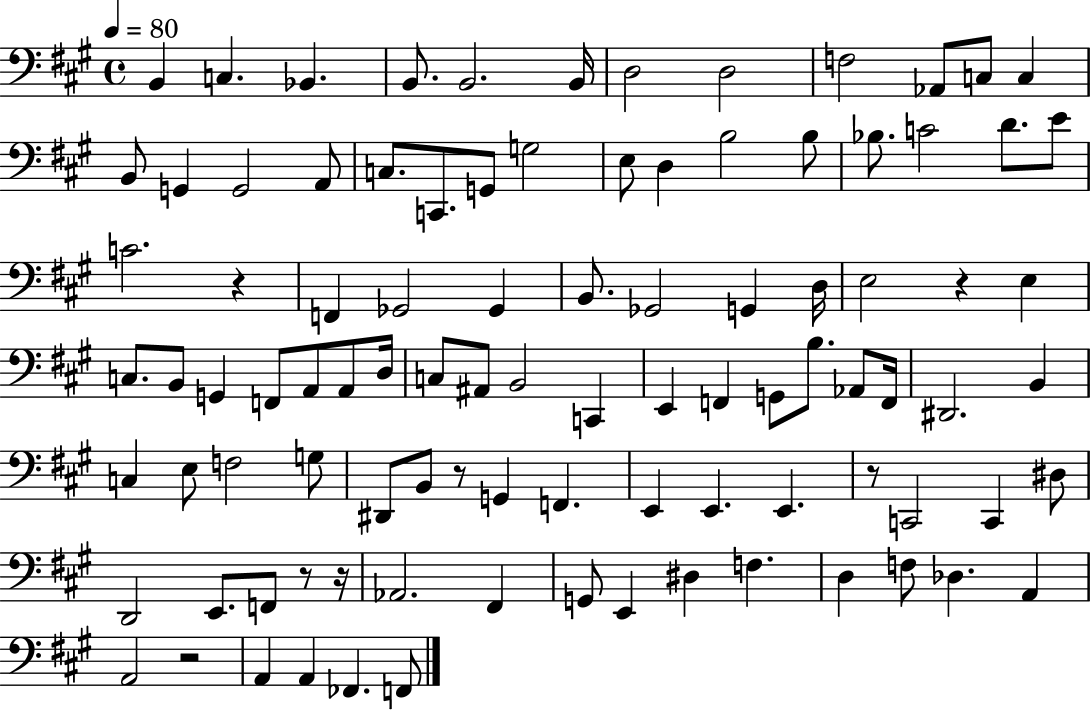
X:1
T:
M:C
L:1/8
Q:1/4=80
K:A clef=bass
B,,2 =C,3 _B,,3 | B,,3/2 B,,6 B,,/2 | D,4 D,4 | =F,4 _A,, =C, =C,2 |
B,, =G,,2 =G,,4 A,, | =C,3/2 =C,,3/2 =G,, =G,4 | E, D,2 B,4 B, | _B,3/2 =C4 D3/2 E |
=C6 z2 | =F,,2 _G,,4 _G,,2 | B,,3/2 _G,,4 =G,,2 D,/2 | E,4 z2 E,2 |
=C,3/2 B,, =G,,2 =F,, A,, A,, D,/2 | =C, ^A,, B,,4 =C,,2 | E,,2 =F,,2 =G,, B,3/2 _A,, =F,,/2 | ^D,,6 B,,2 |
=C,2 E, =F,4 =G, | ^D,, B,, z =G,,2 =F,,3 | E,,2 E,,3 E,,3 | z =C,,4 =C,,2 ^D, |
D,,4 E,,3/2 =F,, z z/2 | _A,,6 F,,2 | =G,, E,,2 ^D,2 =F,3 | D,2 =F, _D,3 A,,2 |
A,,4 z4 | A,,2 A,,2 _F,,3 =F,, |]